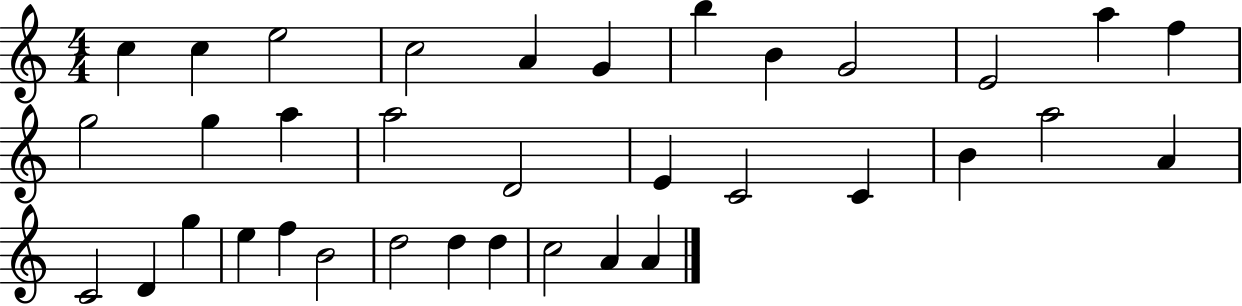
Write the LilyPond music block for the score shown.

{
  \clef treble
  \numericTimeSignature
  \time 4/4
  \key c \major
  c''4 c''4 e''2 | c''2 a'4 g'4 | b''4 b'4 g'2 | e'2 a''4 f''4 | \break g''2 g''4 a''4 | a''2 d'2 | e'4 c'2 c'4 | b'4 a''2 a'4 | \break c'2 d'4 g''4 | e''4 f''4 b'2 | d''2 d''4 d''4 | c''2 a'4 a'4 | \break \bar "|."
}